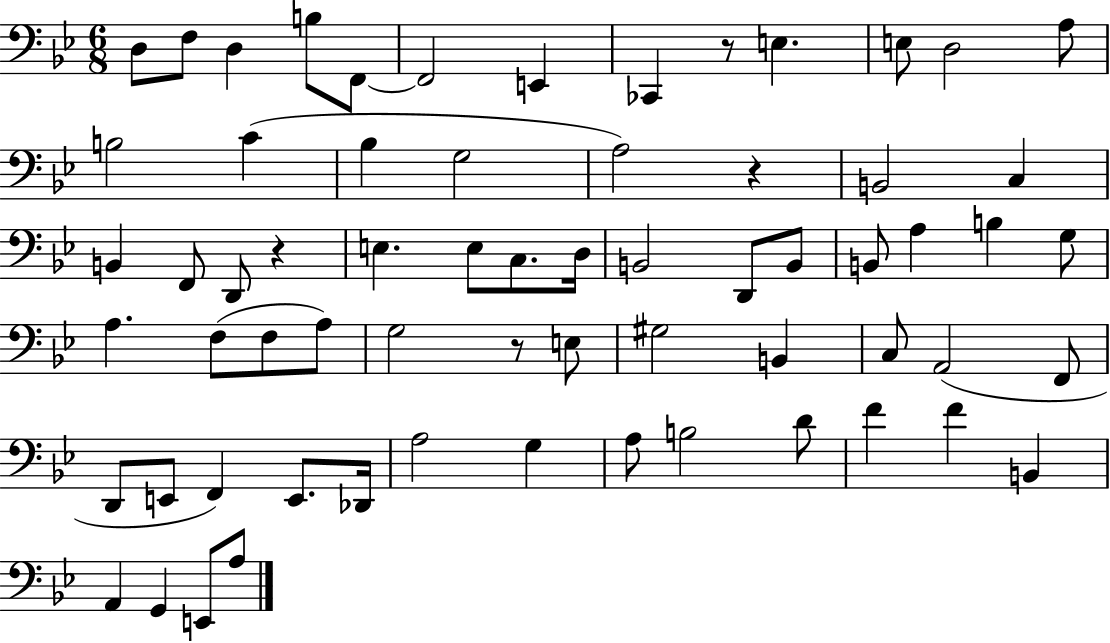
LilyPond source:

{
  \clef bass
  \numericTimeSignature
  \time 6/8
  \key bes \major
  d8 f8 d4 b8 f,8~ | f,2 e,4 | ces,4 r8 e4. | e8 d2 a8 | \break b2 c'4( | bes4 g2 | a2) r4 | b,2 c4 | \break b,4 f,8 d,8 r4 | e4. e8 c8. d16 | b,2 d,8 b,8 | b,8 a4 b4 g8 | \break a4. f8( f8 a8) | g2 r8 e8 | gis2 b,4 | c8 a,2( f,8 | \break d,8 e,8 f,4) e,8. des,16 | a2 g4 | a8 b2 d'8 | f'4 f'4 b,4 | \break a,4 g,4 e,8 a8 | \bar "|."
}